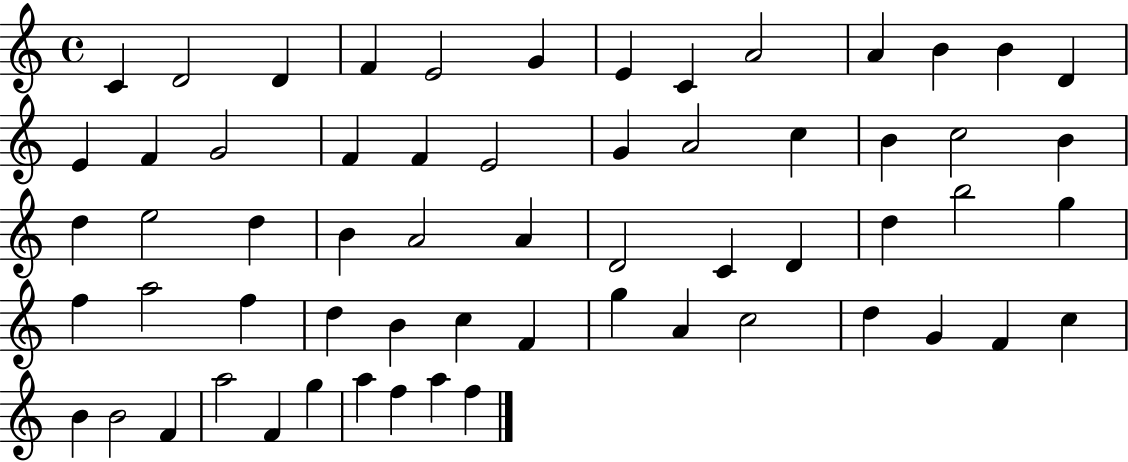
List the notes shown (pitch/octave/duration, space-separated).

C4/q D4/h D4/q F4/q E4/h G4/q E4/q C4/q A4/h A4/q B4/q B4/q D4/q E4/q F4/q G4/h F4/q F4/q E4/h G4/q A4/h C5/q B4/q C5/h B4/q D5/q E5/h D5/q B4/q A4/h A4/q D4/h C4/q D4/q D5/q B5/h G5/q F5/q A5/h F5/q D5/q B4/q C5/q F4/q G5/q A4/q C5/h D5/q G4/q F4/q C5/q B4/q B4/h F4/q A5/h F4/q G5/q A5/q F5/q A5/q F5/q